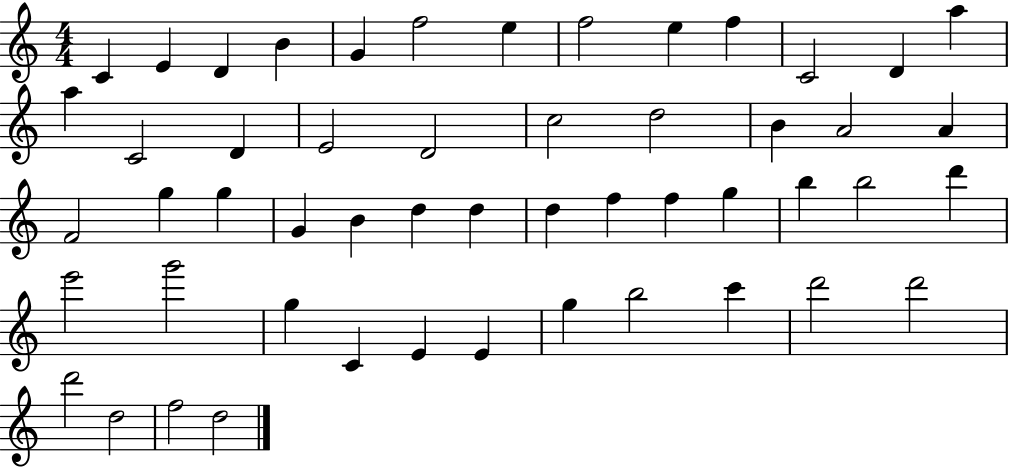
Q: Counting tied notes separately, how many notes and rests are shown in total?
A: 52